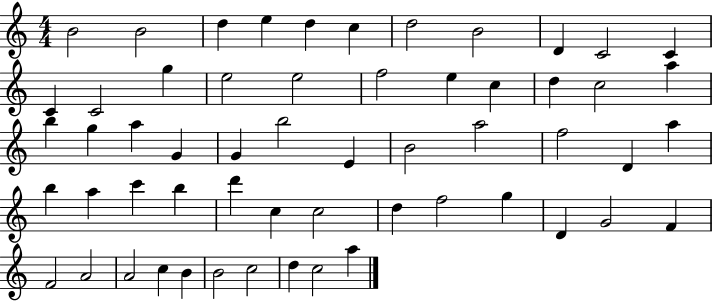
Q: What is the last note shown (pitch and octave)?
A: A5